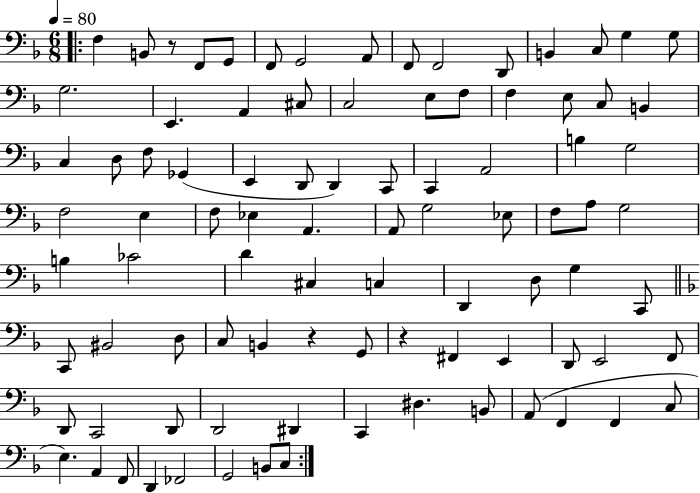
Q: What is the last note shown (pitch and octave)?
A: C3